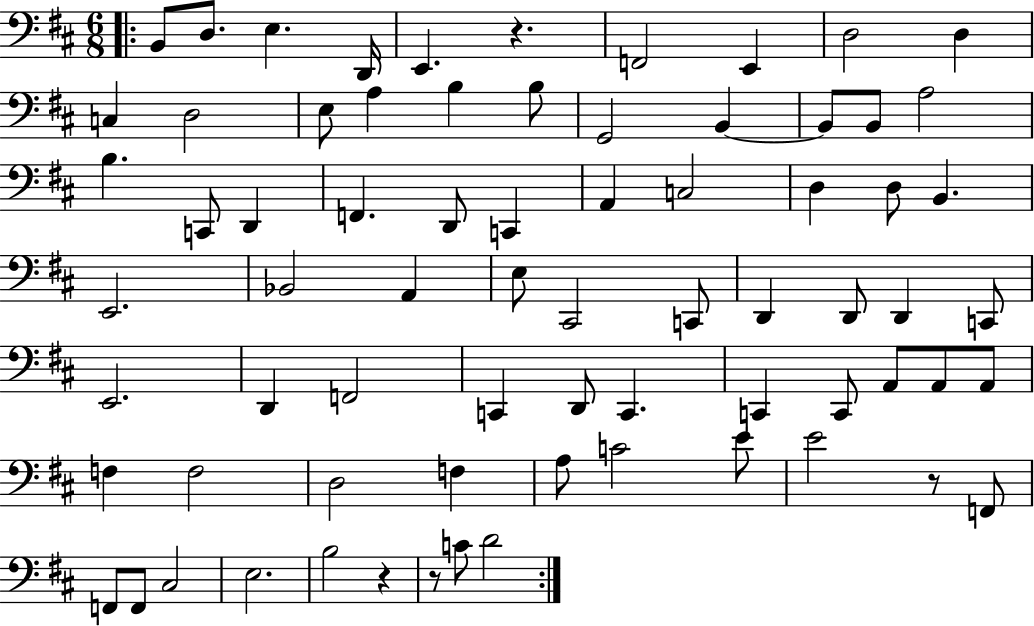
X:1
T:
M:6/8
L:1/8
K:D clef=bass
|: B,, D,3/2 E,3 D,,/2 | E,,3 z3 | =F,,4 E,,2 | D,4 D,2 |
=C,2 D,4 | E, A,2 B,2 B, | G,,4 B,,2- | B,, B,, A,4 |
B,3 =C,, D,,2 | =F,,3 D,, =C,,2 | A,,2 =C,4 | D,2 D, B,,3 |
E,,6 | _B,,4 A,,2 | E, C,,4 =C,, | D,,2 D,, D,,2 =C,, |
E,,6 | D,,2 =F,,4 | =C,,2 D,, =C,,3 | =C,,2 =C,, A,, A,, A,, |
=F,2 =F,4 | D,4 =F,2 | A, =C4 E | E4 z =F,, |
=F,, =F,, C,4 | E,6 | B,4 z2 | z =C D4 :|